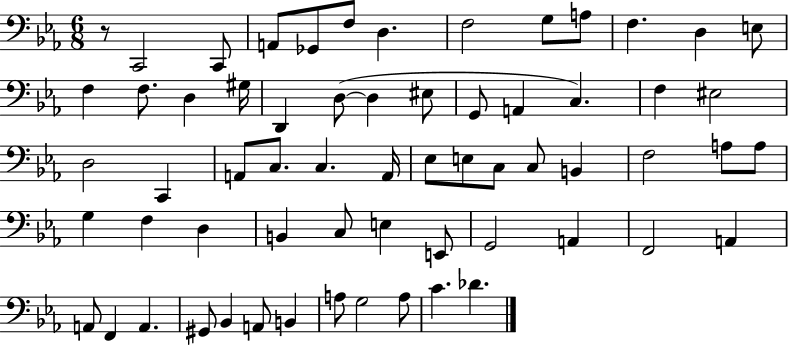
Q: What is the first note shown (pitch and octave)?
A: C2